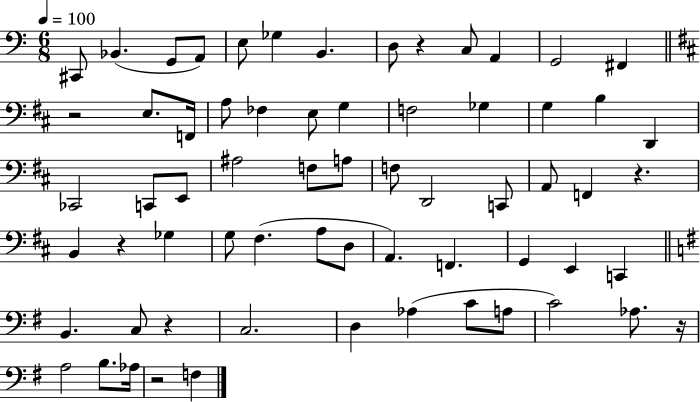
X:1
T:
M:6/8
L:1/8
Q:1/4=100
K:C clef=bass
^C,, (_B,,3 G,, A,,) | E, _G,2 B,,3 | D, z2 C, A,,2 | G,,4 ^F,,2 ||
K:D clef=bass
z4 E,3/2 =F,,/2 | A, _F,2 E, G,2 | =F,4 _G,2 | G,2 B,2 D,,2 |
_C,,4 =C,, E,, | ^A,4 =F, =A, | =F, D,,4 =C,, | A,, =F,,2 z3 |
B,,2 z2 _G,2 | G, (F,3 A, D, | A,,3) =F,,3 | G,,2 E,,2 =C,,2 ||
K:G clef=bass
B,,3 C, z2 | C,6 | D,2 (_A,2 C =A, | C4) _A,3/2 z/2 |
A,4 B,3/2 _A,/2 | z4 =F,2 |]